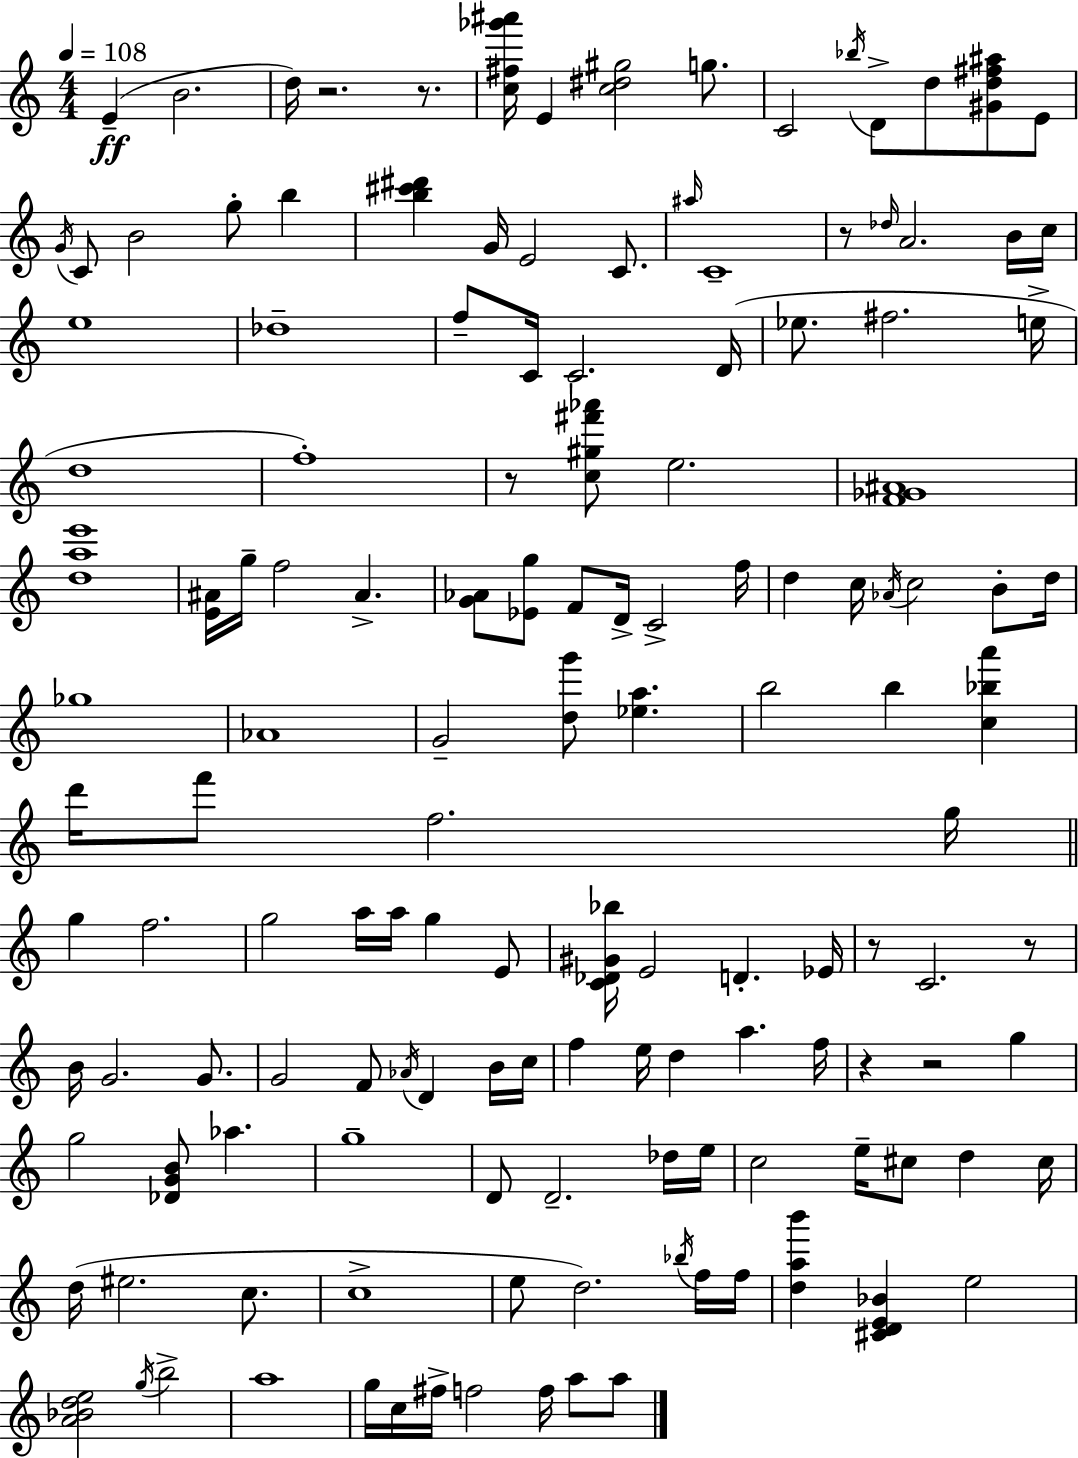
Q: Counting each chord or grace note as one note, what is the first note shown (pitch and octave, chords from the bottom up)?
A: E4